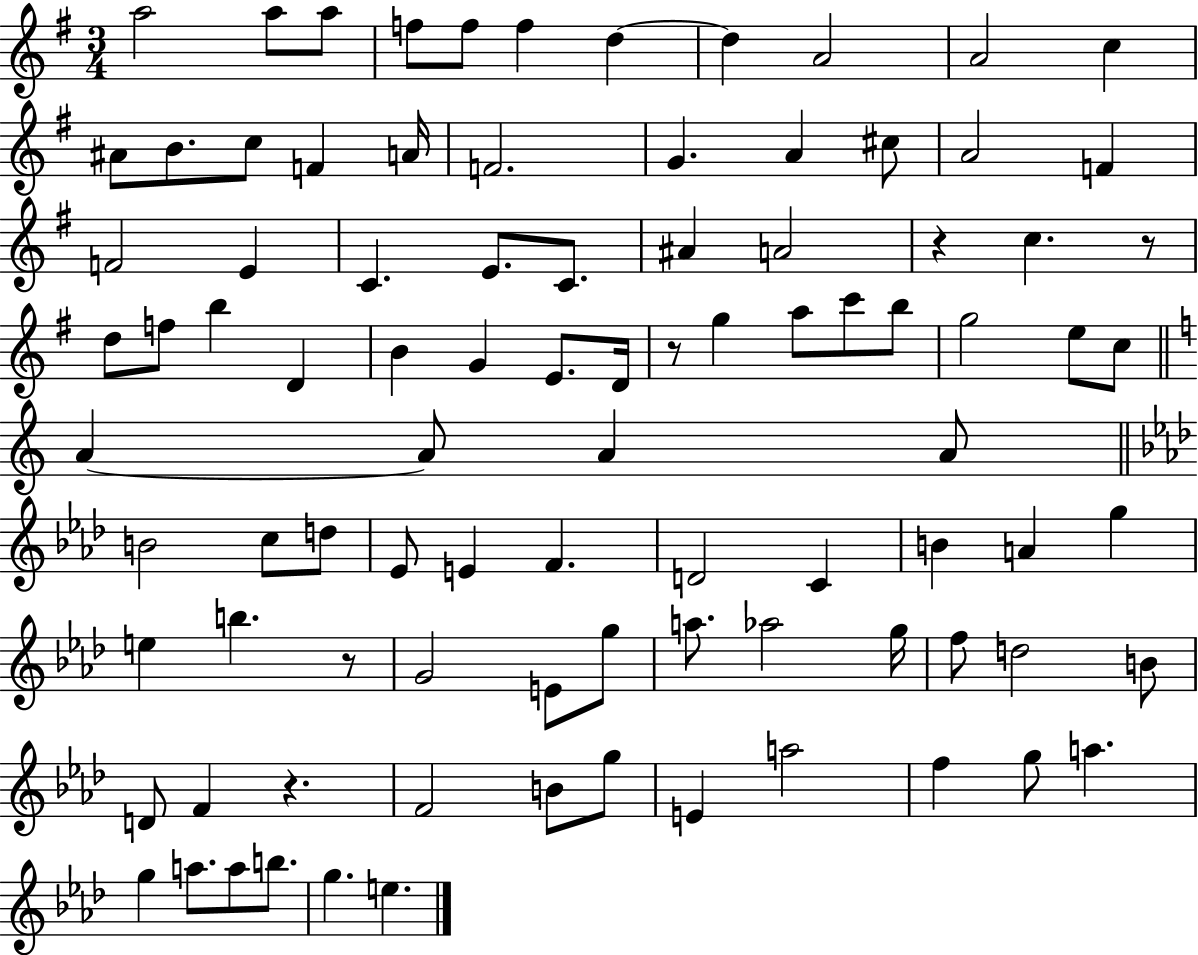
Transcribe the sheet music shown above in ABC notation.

X:1
T:
M:3/4
L:1/8
K:G
a4 a a | =f =f =f2 d2- | d2 A4 | A4 c2 |
^A B3/2 c =F2 =A/2 | =F6 | G3 A2 ^c | A4 =F2 |
=F4 E2 | C3 E3/2 C3/2 | ^A2 =A4 | z2 c3 z |
d =f b2 D2 | B2 G2 E3/2 D/2 | z g2 a c' b | g4 e c ||
K:Am
A2- A A2 A ||
K:Fm
=B4 c =d | E =E2 F3 | =D4 C2 | =B2 =A2 g2 |
=e2 =b3 z | G4 =E g | =a3/2 _a4 g/2 | f =d4 =B |
=D F2 z3 | F4 =B g | =E2 =a4 | f2 g =a3 |
g2 =a3/2 =a =b3/2 | g3 =e3 |]